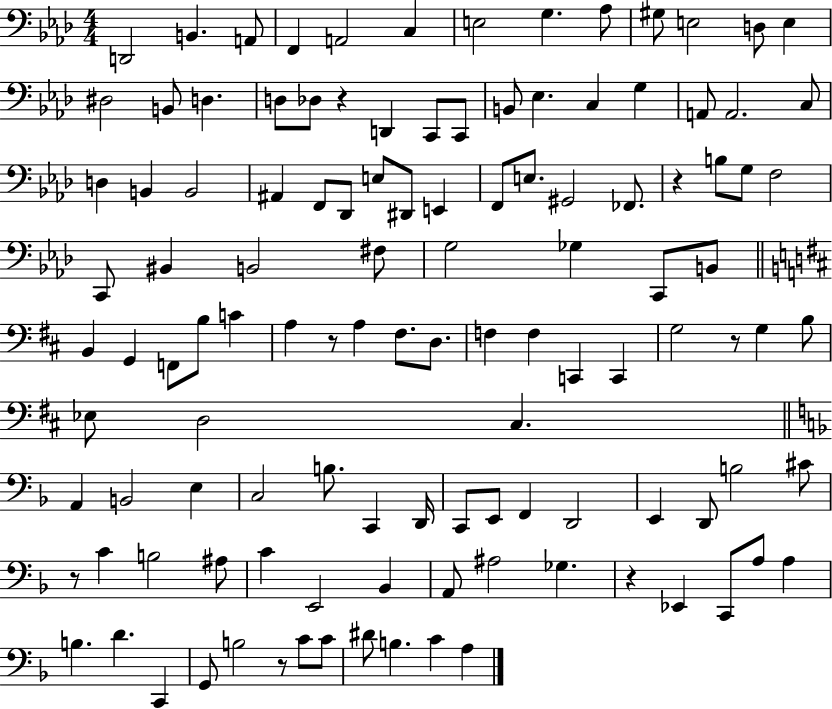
{
  \clef bass
  \numericTimeSignature
  \time 4/4
  \key aes \major
  d,2 b,4. a,8 | f,4 a,2 c4 | e2 g4. aes8 | gis8 e2 d8 e4 | \break dis2 b,8 d4. | d8 des8 r4 d,4 c,8 c,8 | b,8 ees4. c4 g4 | a,8 a,2. c8 | \break d4 b,4 b,2 | ais,4 f,8 des,8 e8 dis,8 e,4 | f,8 e8. gis,2 fes,8. | r4 b8 g8 f2 | \break c,8 bis,4 b,2 fis8 | g2 ges4 c,8 b,8 | \bar "||" \break \key b \minor b,4 g,4 f,8 b8 c'4 | a4 r8 a4 fis8. d8. | f4 f4 c,4 c,4 | g2 r8 g4 b8 | \break ees8 d2 cis4. | \bar "||" \break \key d \minor a,4 b,2 e4 | c2 b8. c,4 d,16 | c,8 e,8 f,4 d,2 | e,4 d,8 b2 cis'8 | \break r8 c'4 b2 ais8 | c'4 e,2 bes,4 | a,8 ais2 ges4. | r4 ees,4 c,8 a8 a4 | \break b4. d'4. c,4 | g,8 b2 r8 c'8 c'8 | dis'8 b4. c'4 a4 | \bar "|."
}